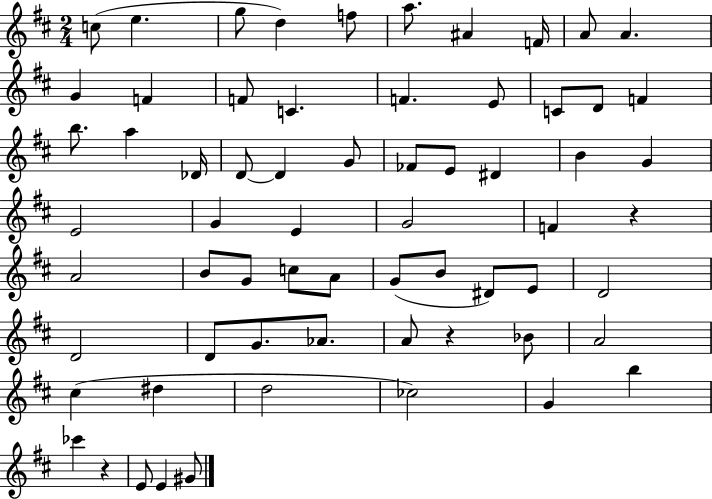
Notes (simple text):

C5/e E5/q. G5/e D5/q F5/e A5/e. A#4/q F4/s A4/e A4/q. G4/q F4/q F4/e C4/q. F4/q. E4/e C4/e D4/e F4/q B5/e. A5/q Db4/s D4/e D4/q G4/e Fb4/e E4/e D#4/q B4/q G4/q E4/h G4/q E4/q G4/h F4/q R/q A4/h B4/e G4/e C5/e A4/e G4/e B4/e D#4/e E4/e D4/h D4/h D4/e G4/e. Ab4/e. A4/e R/q Bb4/e A4/h C#5/q D#5/q D5/h Cb5/h G4/q B5/q Cb6/q R/q E4/e E4/q G#4/e